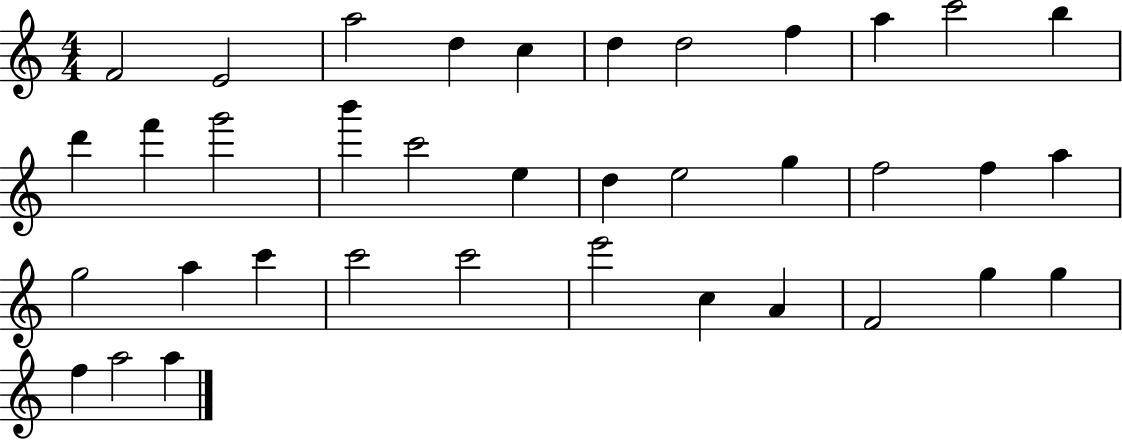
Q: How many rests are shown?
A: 0